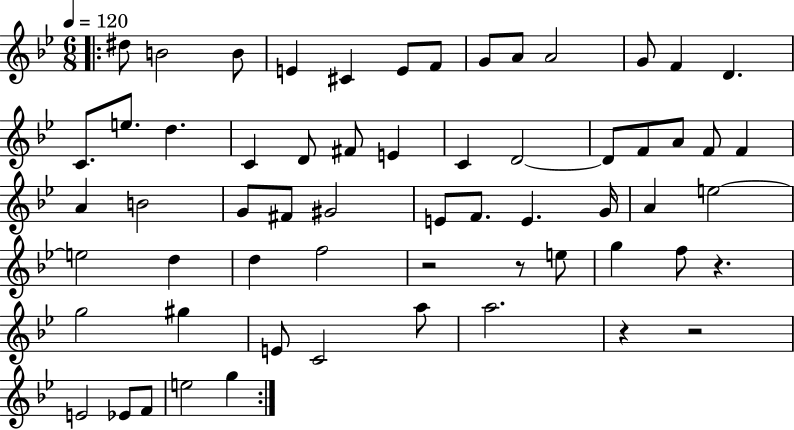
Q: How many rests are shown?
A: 5